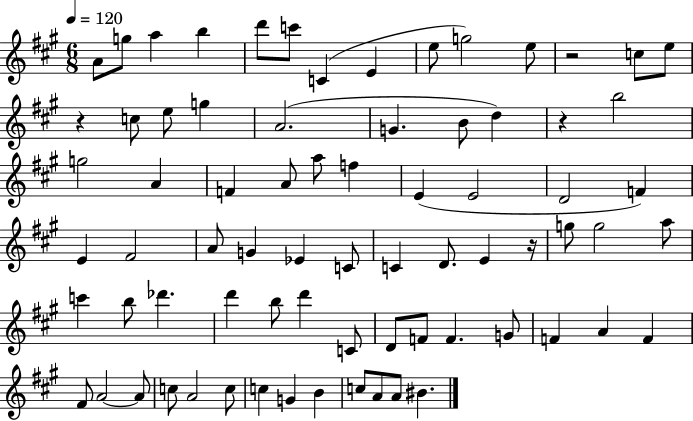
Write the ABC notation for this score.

X:1
T:
M:6/8
L:1/8
Q:1/4=120
K:A
A =g a2 b2 | d' =c' (=C2 E2 | e =g4) e | z4 =c e |
z2 =c e =g2 | (A6 | =G3 B d2) | z2 b4 |
=g4 A2 | =F2 A a =f2 | (E2 E4 | D4 =F2) |
E2 F4 | A =G2 _E2 =C | =C2 D3/2 E2 z/2 | =g =g4 a |
=c'2 b _d'3 | d'2 b d'2 =C | D =F =F3 =G | =F2 A2 =F2 |
F A4- A | =c A4 =c | =c2 =G2 B2 | =c A A ^B3 |]